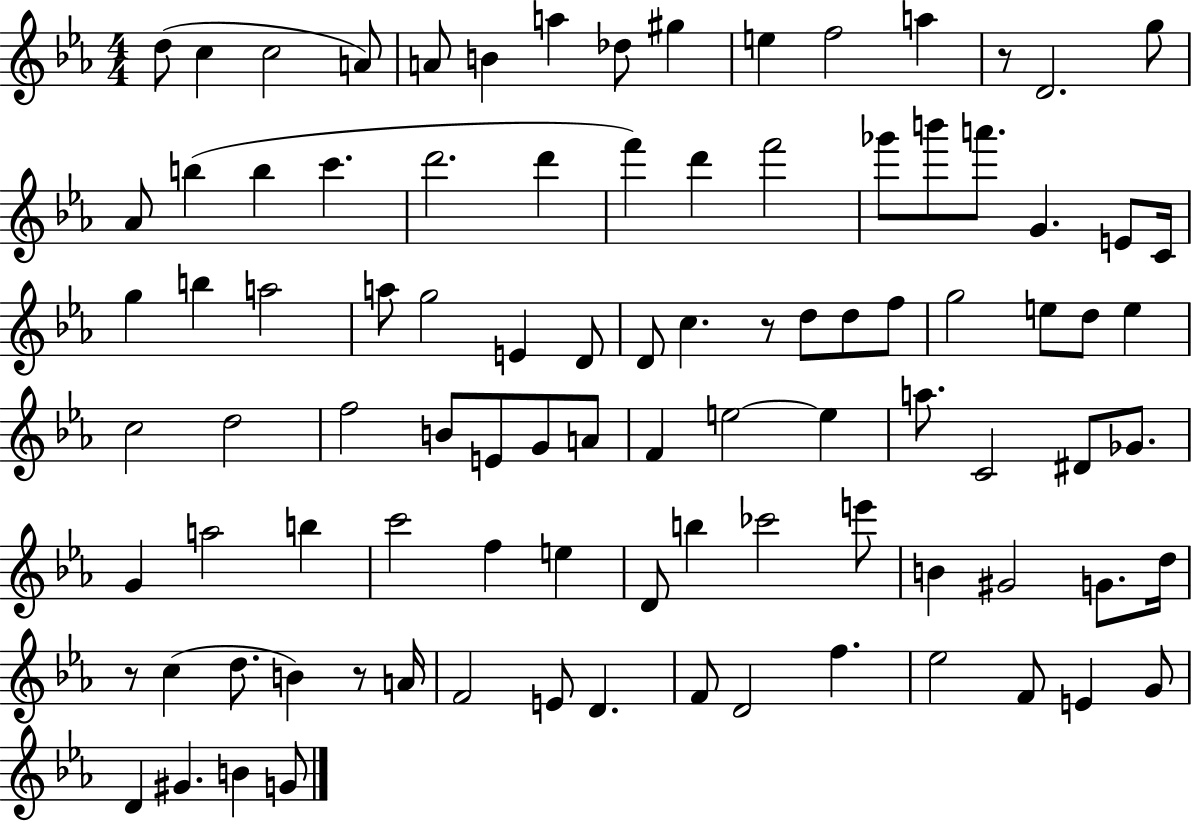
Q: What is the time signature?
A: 4/4